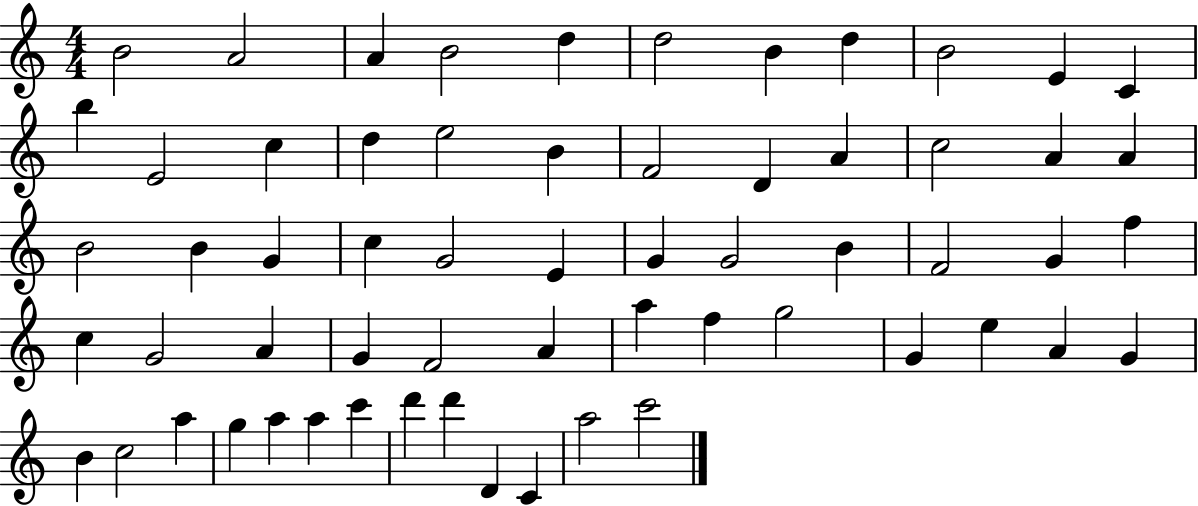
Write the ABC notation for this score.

X:1
T:
M:4/4
L:1/8
K:C
B4 A4 | A2 B4 d2 | d4 B2 d2 | B4 E2 C2 |
b2 E4 c2 | d2 e4 B2 | F4 D2 A2 | c4 A2 A2 |
B4 B2 G2 | c2 G4 E2 | G2 G4 B2 | F4 G2 f2 |
c2 G4 A2 | G2 F4 A2 | a2 f2 g4 | G2 e2 A2 G2 |
B2 c4 a2 | g2 a2 a2 c'2 | d'2 d'2 D2 C2 | a4 c'4 |]